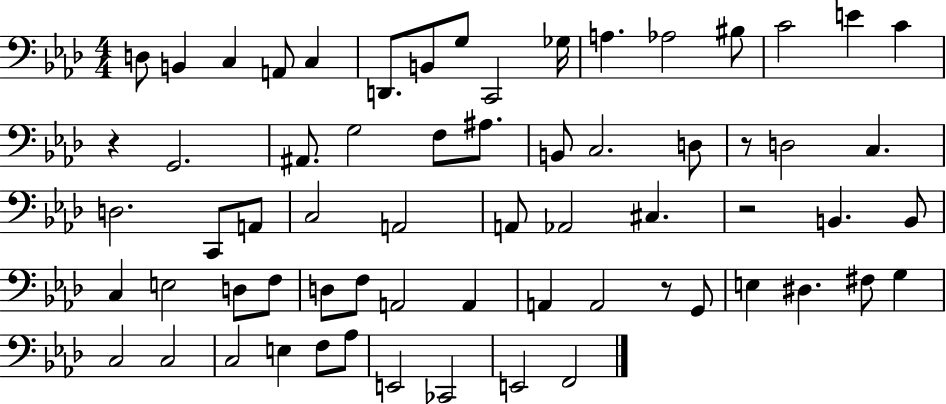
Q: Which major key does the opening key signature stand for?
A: Ab major